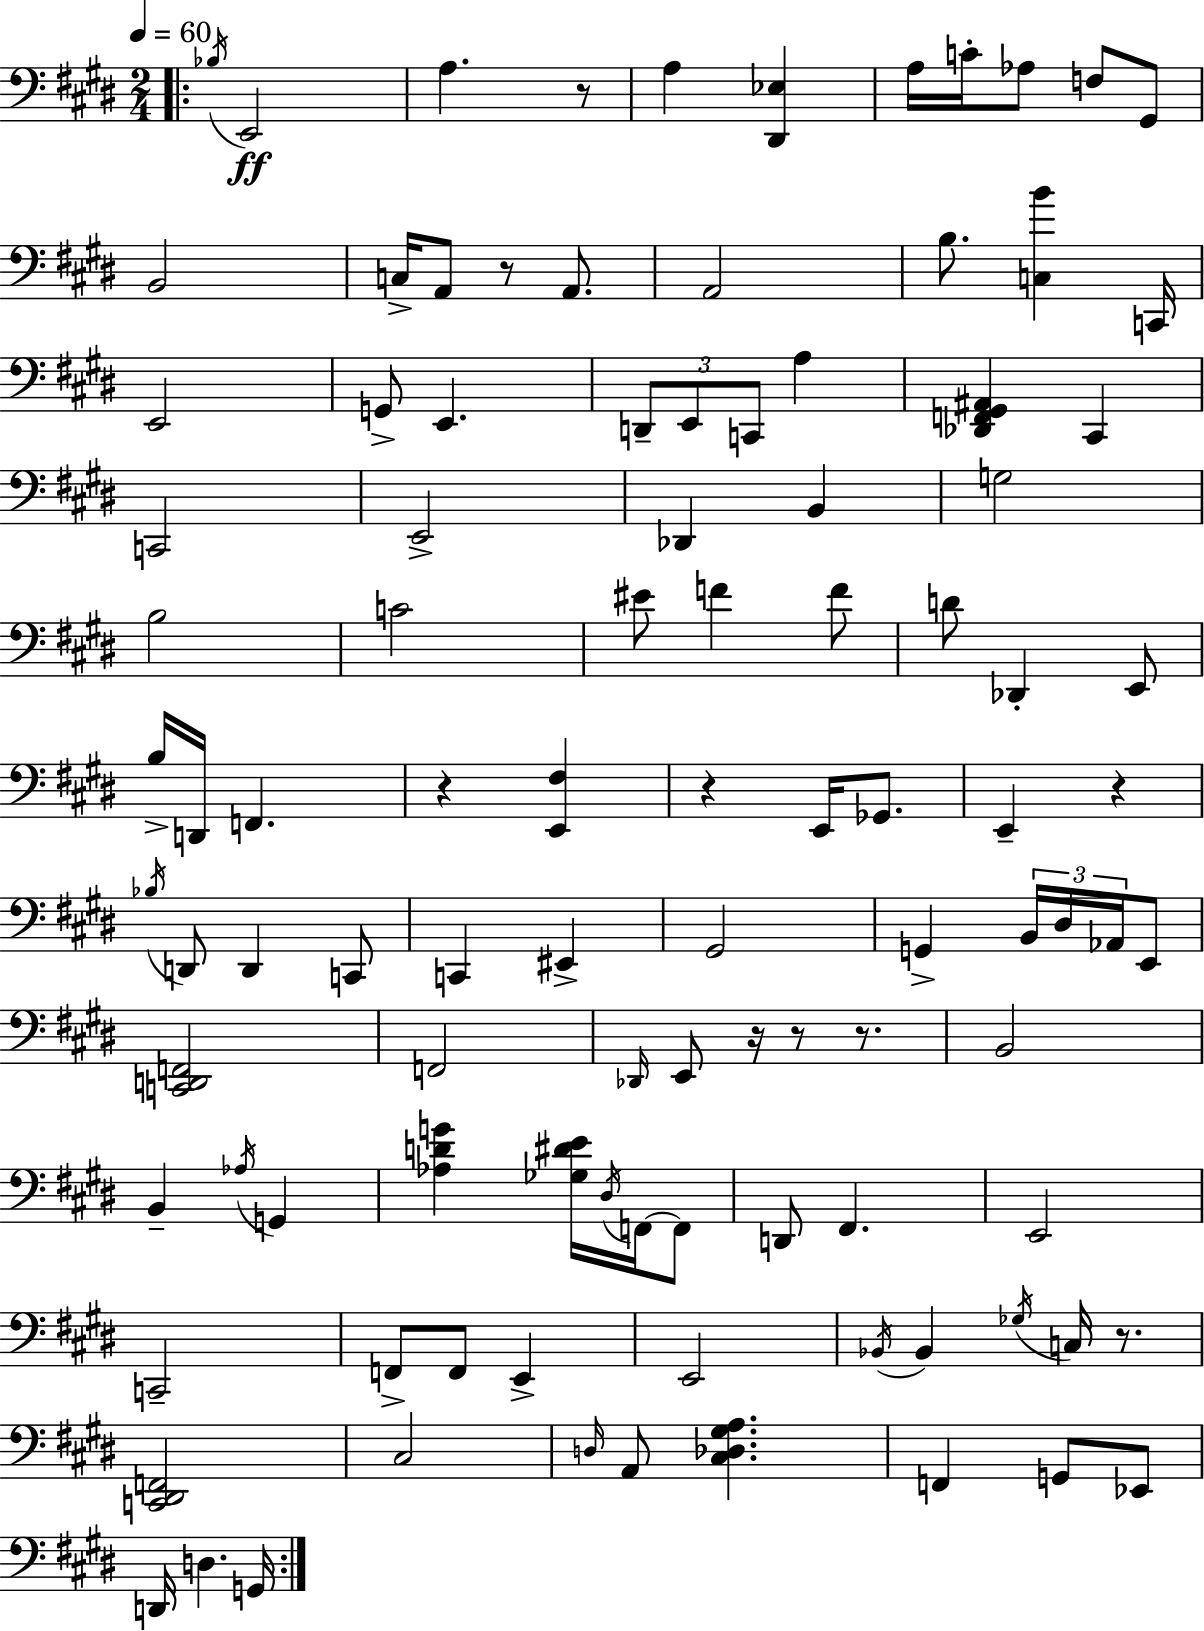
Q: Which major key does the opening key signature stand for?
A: E major